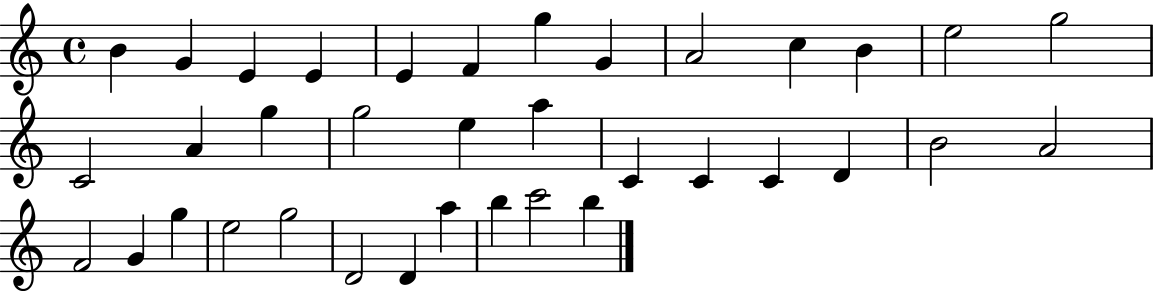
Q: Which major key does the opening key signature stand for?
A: C major